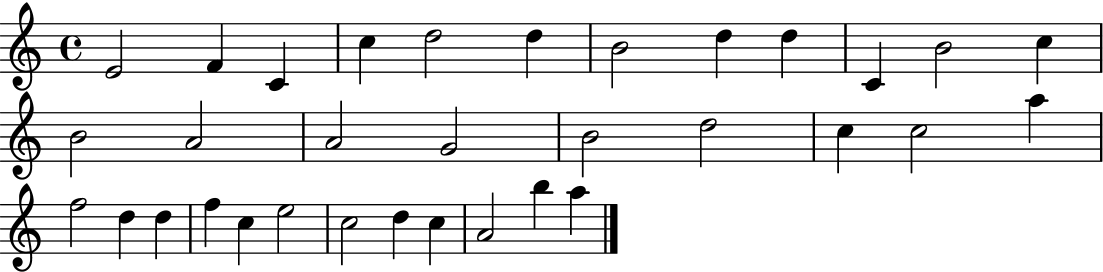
{
  \clef treble
  \time 4/4
  \defaultTimeSignature
  \key c \major
  e'2 f'4 c'4 | c''4 d''2 d''4 | b'2 d''4 d''4 | c'4 b'2 c''4 | \break b'2 a'2 | a'2 g'2 | b'2 d''2 | c''4 c''2 a''4 | \break f''2 d''4 d''4 | f''4 c''4 e''2 | c''2 d''4 c''4 | a'2 b''4 a''4 | \break \bar "|."
}